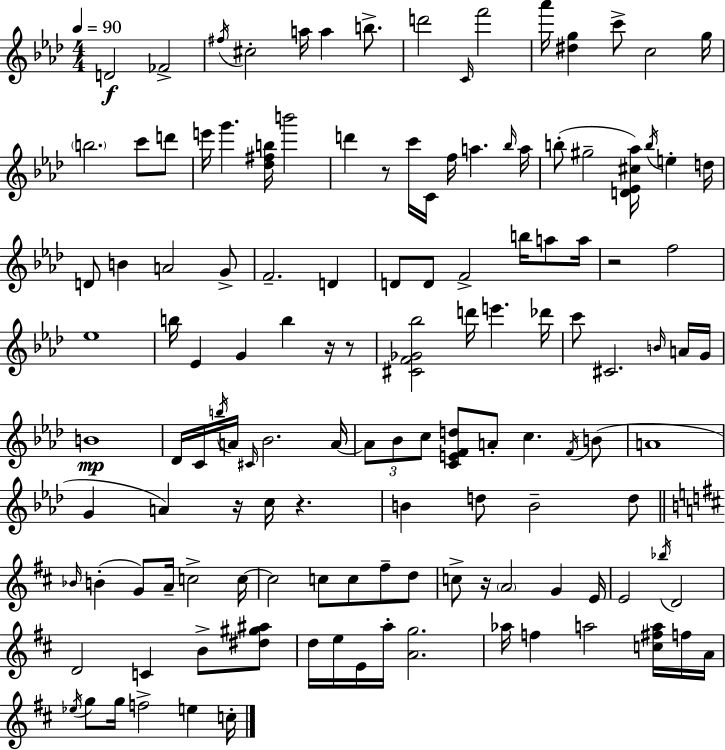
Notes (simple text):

D4/h Fb4/h {F#5/s} C#5/h A5/s A5/q B5/e. D6/h {C4/s} F6/h Ab6/s [D#5,G5]/q C6/e C5/h G5/s B5/h. C6/e D6/e E6/s G6/q. [Db5,F#5,B5]/s B6/h D6/q R/e C6/s C4/s F5/s A5/q. {Bb5/s} A5/s B5/e G#5/h [D4,Eb4,C#5,Ab5]/s {B5/s} E5/q D5/s D4/e B4/q A4/h G4/e F4/h. D4/q D4/e D4/e F4/h B5/s A5/e A5/s R/h F5/h Eb5/w B5/s Eb4/q G4/q B5/q R/s R/e [C#4,F4,Gb4,Bb5]/h D6/s E6/q. Db6/s C6/e C#4/h. {B4/s} A4/s G4/s B4/w Db4/s C4/s {B5/s} A4/s {C#4/s} Bb4/h. A4/s 3(A4/e Bb4/e C5/e) [C4,E4,F4,D5]/e A4/e C5/q. {F4/s} B4/e A4/w G4/q A4/q R/s C5/s R/q. B4/q D5/e B4/h D5/e {Bb4/s} B4/q G4/e A4/s C5/h C5/s C5/h C5/e C5/e F#5/e D5/e C5/e R/s A4/h G4/q E4/s E4/h {Bb5/s} D4/h D4/h C4/q B4/e [D#5,G#5,A#5]/e D5/s E5/s E4/s A5/s [A4,G5]/h. Ab5/s F5/q A5/h [C5,F#5,A5]/s F5/s A4/s {Eb5/s} G5/e G5/s F5/h E5/q C5/s